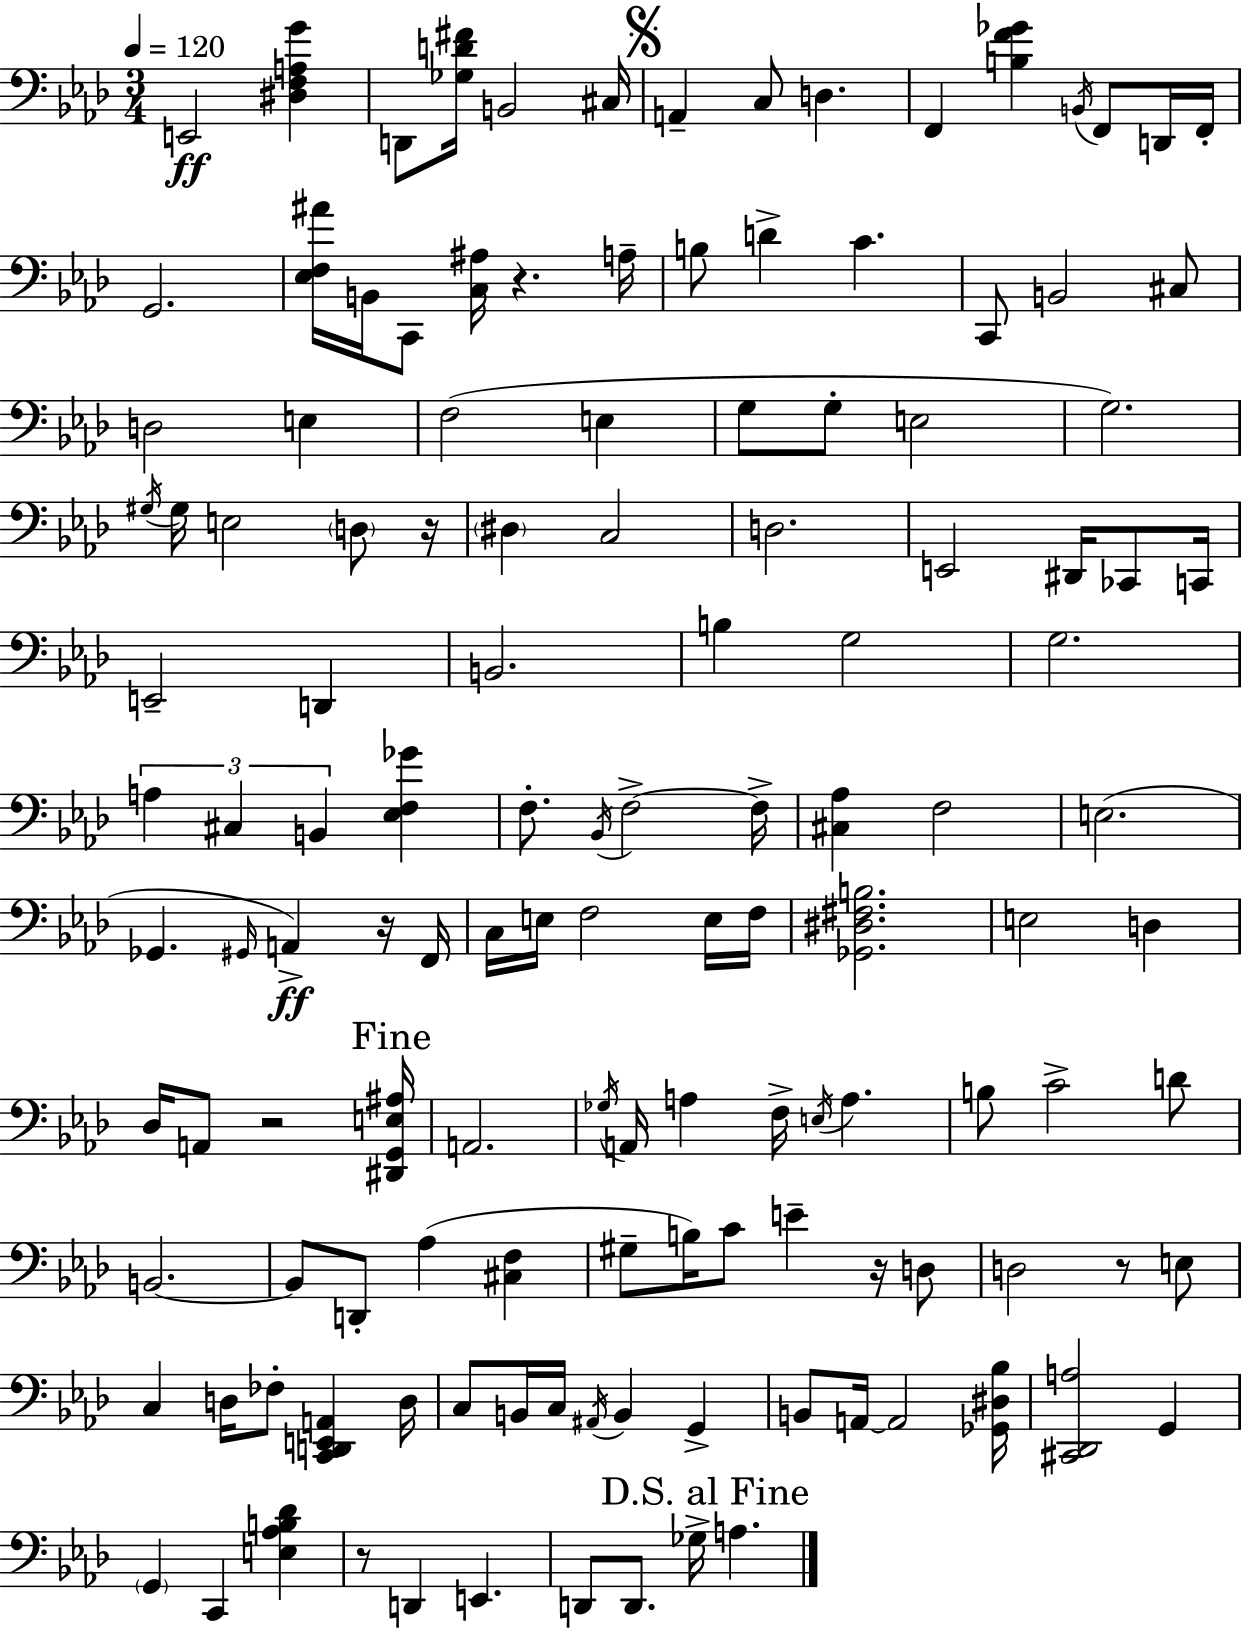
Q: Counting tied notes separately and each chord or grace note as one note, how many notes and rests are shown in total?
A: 133